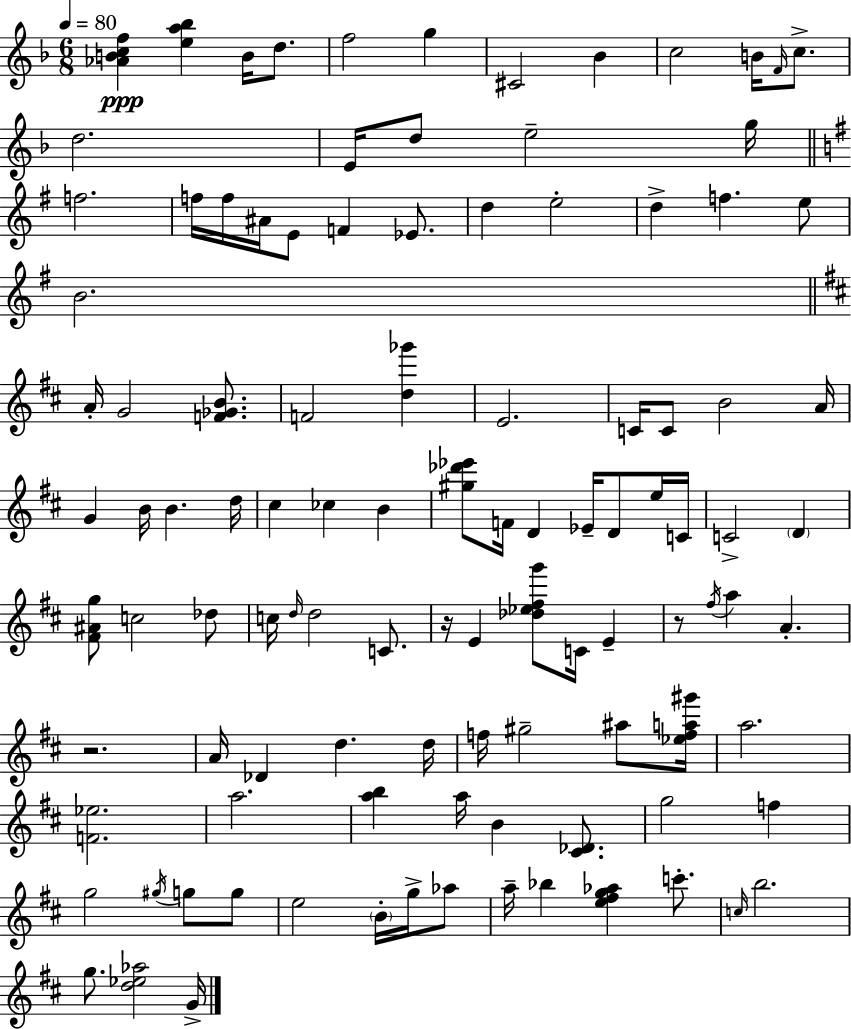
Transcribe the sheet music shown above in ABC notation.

X:1
T:
M:6/8
L:1/8
Q:1/4=80
K:Dm
!ppp![_A=Bcf]2 [e=a_b]2 =B/2 d3/2 | f4 g2 | ^C4 B2 | c4 =B/2 {F/2} !accent!c3/2 |
d6 | E/2 d !tenuto!e4 g/2 ||
K:G
=f6 | =f/2 =f/2 ^A/2 E =F2 _E3/2 | d2 .e4 | !accent!d2 =f3 e |
B6 ||
K:D
.A/2 G4 [=F_GB]3/2 | =F4 [d_g']2 | E6 | =C/2 =C B4 A/2 |
G2 B/2 B3 d/2 | c2 _c2 B2 | [^g_d'_e'] =F/2 =D2 !tenuto!_E/2 =D =e/2 =C/2 | !accent!=C4 D2 |
[F^Ag] =c4 _d | =c/2 {d/2} d4 =C3/2 | z/2 E2 [_d_efg'] =C/2 !tenuto!=E2 | z {/f/2} a2 .A3 |
z6 | A/2 _D2 =d3 =d/2 | =f/2 !tenuto!^g4 ^a [_e=f=a^g']/2 | a6 |
[=F_e]6 | a6 | [ab]2 a/2 B2 [C_D]3/2 | g4 =f2 |
g4 {/^g/2} =g =g | e4 .B/2 !accent!g/2 _a | !tenuto!a/2 _b2 [efg_a]2 .=c'3/2 | {=c/2} b6 |
g3/2 [d_e_a]4 !accent!G/2 |]